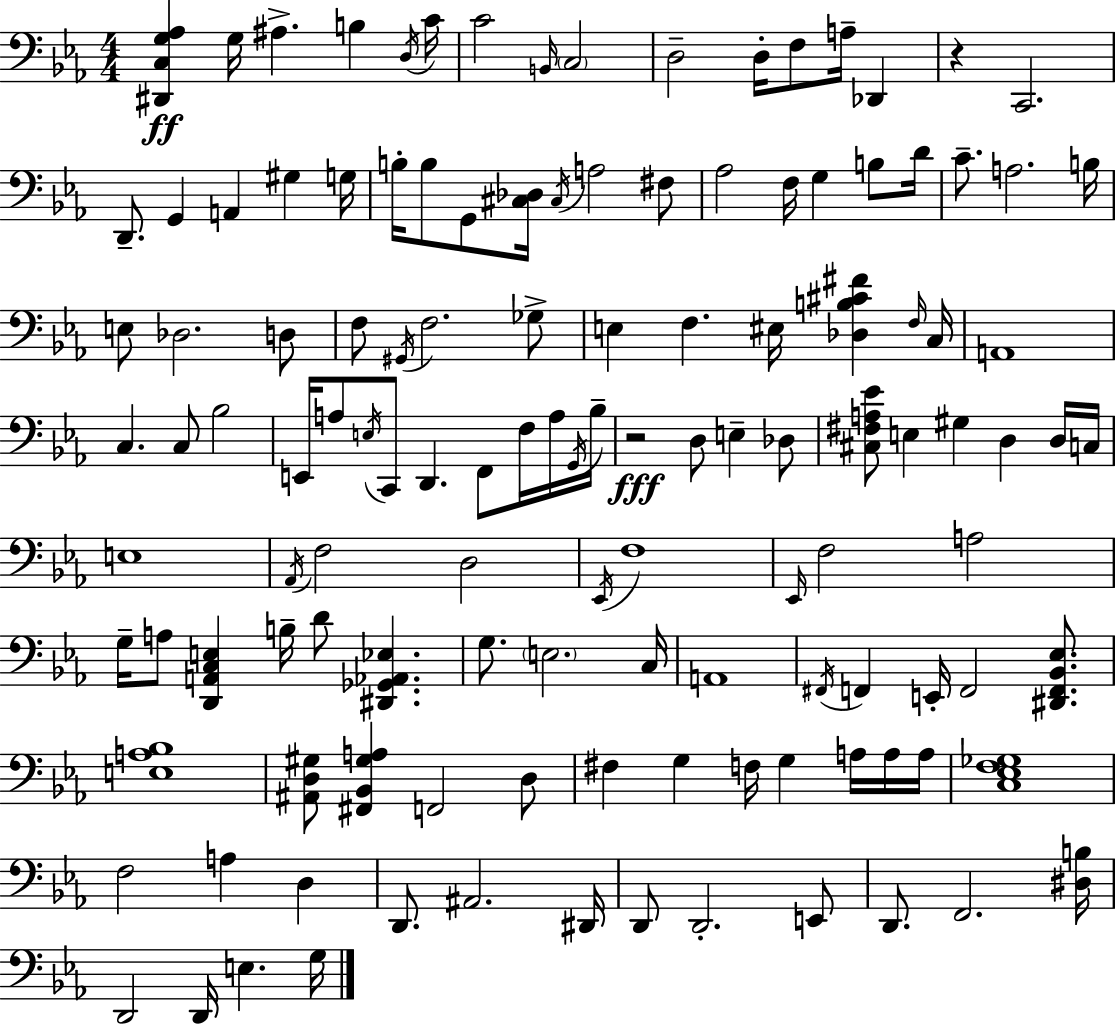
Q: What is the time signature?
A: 4/4